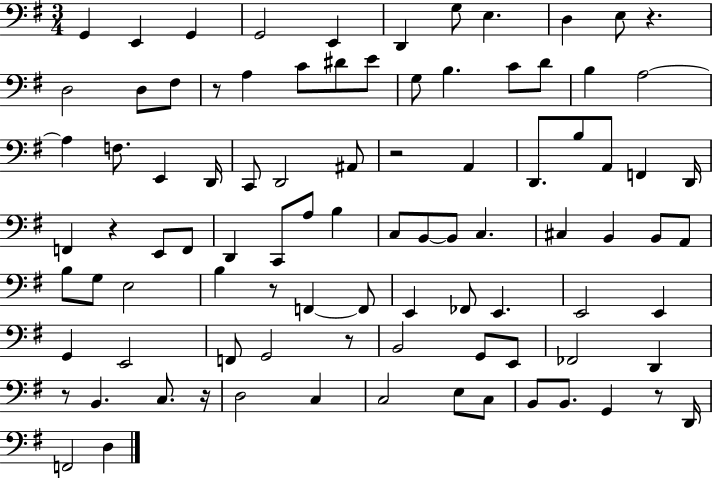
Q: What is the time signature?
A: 3/4